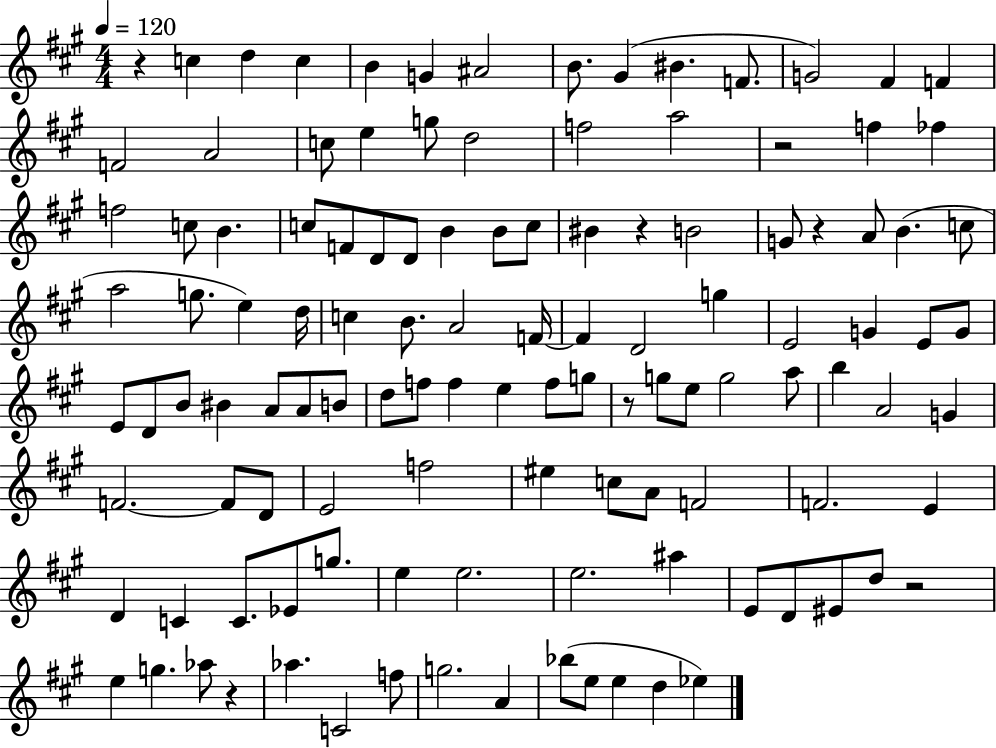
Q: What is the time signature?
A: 4/4